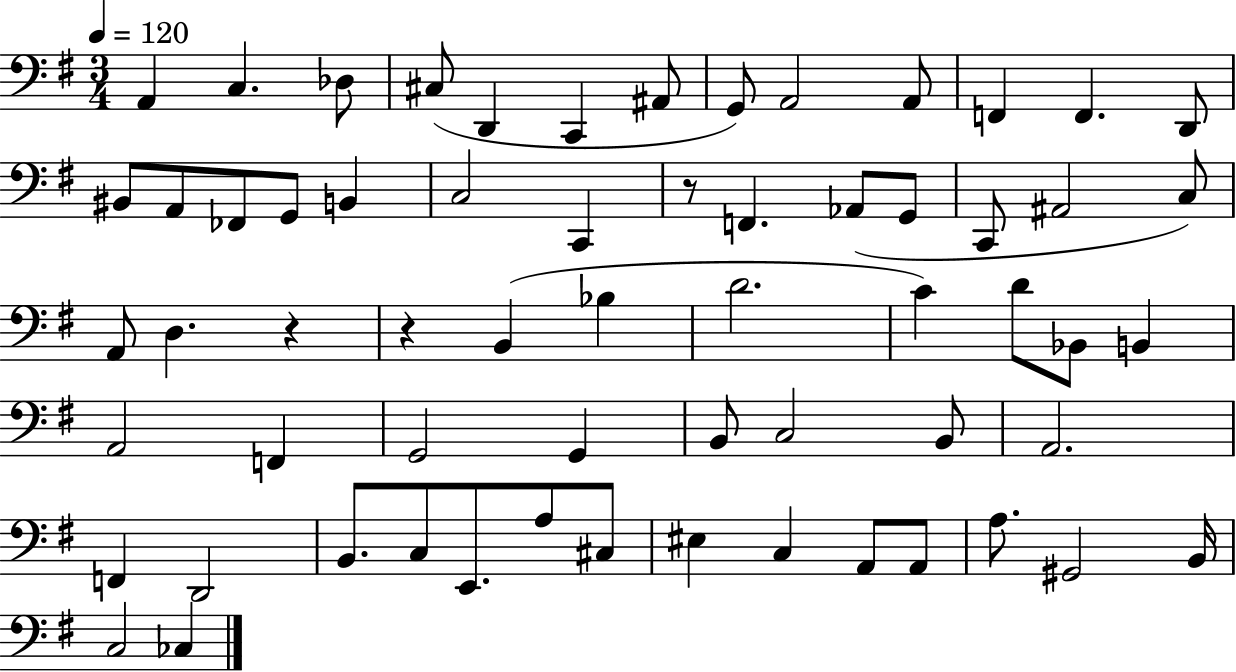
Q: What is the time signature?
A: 3/4